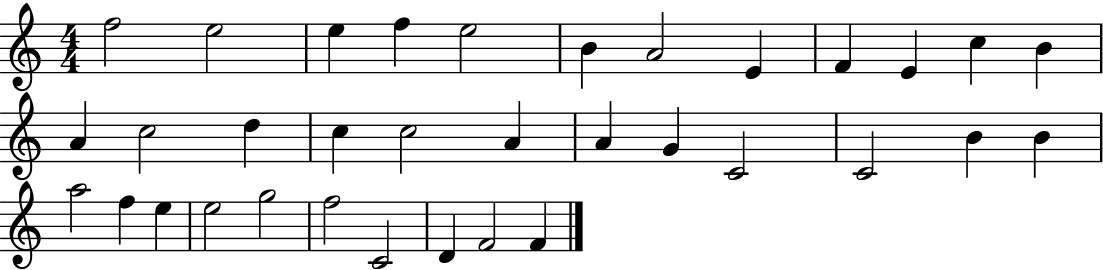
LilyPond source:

{
  \clef treble
  \numericTimeSignature
  \time 4/4
  \key c \major
  f''2 e''2 | e''4 f''4 e''2 | b'4 a'2 e'4 | f'4 e'4 c''4 b'4 | \break a'4 c''2 d''4 | c''4 c''2 a'4 | a'4 g'4 c'2 | c'2 b'4 b'4 | \break a''2 f''4 e''4 | e''2 g''2 | f''2 c'2 | d'4 f'2 f'4 | \break \bar "|."
}